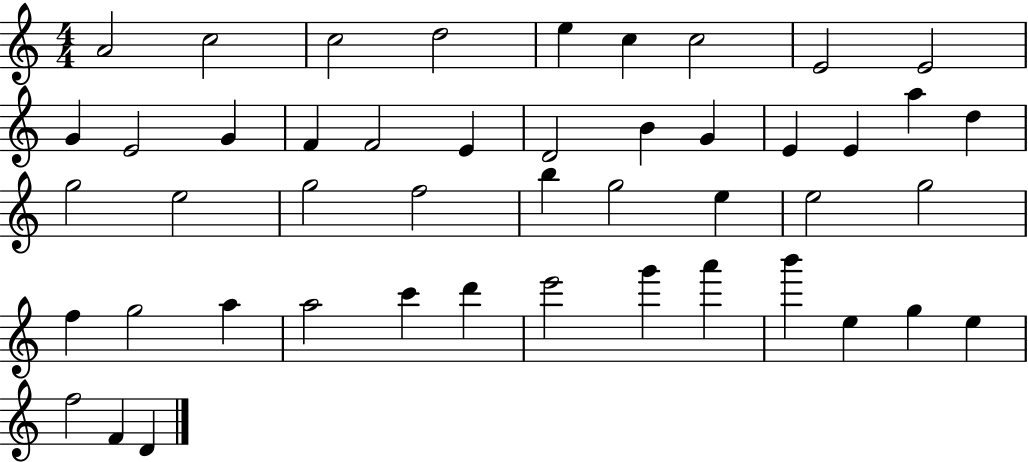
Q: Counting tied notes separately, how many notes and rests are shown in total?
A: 47